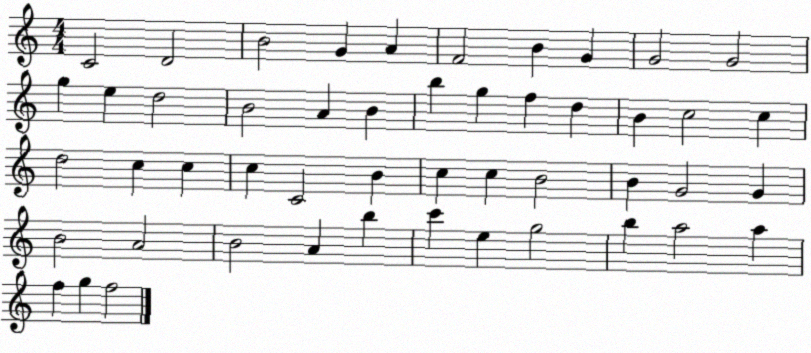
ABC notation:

X:1
T:
M:4/4
L:1/8
K:C
C4 D4 | B4 G2 A2 | F4 B2 G2 | G4 G4 |
g2 e2 d4 | B4 A2 B2 | b2 g2 f2 d2 | B2 c4 c2 |
d4 c2 c2 | c2 C4 B2 | c2 c2 B4 | B2 G4 G2 |
B4 A4 | B4 A2 b2 | c'2 e2 g4 | b2 a4 a2 |
f2 g2 f4 |]